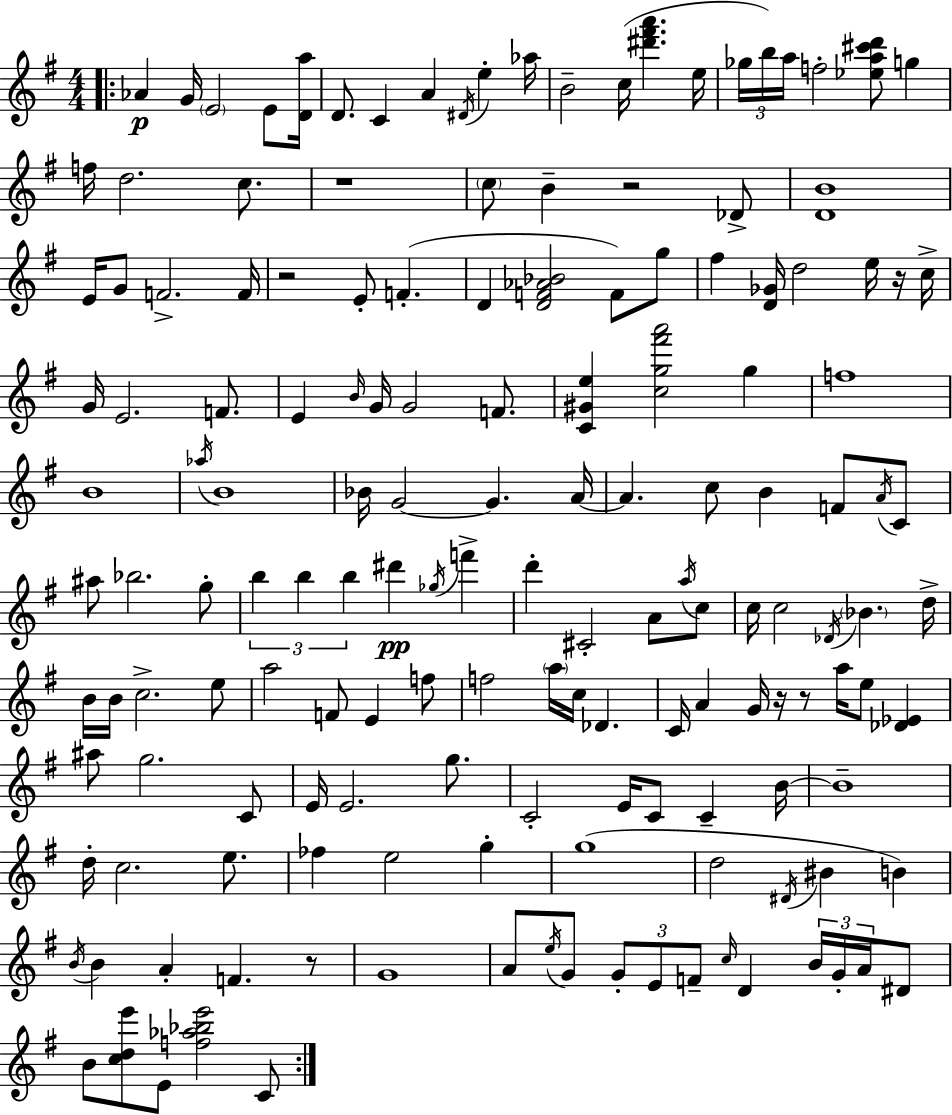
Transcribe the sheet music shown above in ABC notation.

X:1
T:
M:4/4
L:1/8
K:G
|: !p!_A2 G/2 E4 E [D=a]/2 | D3/2 C2 A2 {/^D/2} .e2 _a/2 | !tenuto!B4 (c/2 [^d'f'a']3 e/2 | (3_g/2 b/2) a/2 .=f4 [_ea^c'd'] =g2 |
=f/2 d6 c3/2 | z8 | c !tenuto!B2 z4 !accent!_D | [DB]8 |
E/2 G !accent!=F6 =F/2 | z4 .E (.=F3 | D2 [D=F_A_B]4 =F) g | f2 [D_G]/2 d4 e/2 z/2 !accent!c/2 |
G/2 E6 =F3/2 | E2 {B/2} G/2 G4 =F3/2 | [C^Ge]2 [c=gf'a']4 =g2 | =f8 |
B8 | {/_a/2} B8 | _B/2 G4- G3 A/2- | A3 c B2 =F {/A/2} C |
^a _b6 .g | (3b2 b2 b2 !pp!^d'2 {/_g/2} !accent!=f'2 | .d'2 .^C4 A {/a/2} =c | c/2 c4 {/_D/2} _B3 !accent!=d/2 |
B/2 B/2 !accent!c6 e | a4 =F E2 =f | =f4 a/2 c/2 _D3 | C/2 A2 G/2 z/2 z a/2 e [_D_E]2 |
^a g6 C | E/2 E6 g3/2 | .C4 E/2 C !tenuto!C2 B/2- | !tenuto!B8 |
.d/2 c6 e3/2 | _f2 e4 .g2 | (g8 | d4 {/^D/2} ^B2 =B2) |
{/B/2} B2 .A2 =F3 z | G8 | A {/e/2} G (3.G E !tenuto!=F {c/2} D2 (3B/2 .G/2 A/2 ^D | B [cde'] E [=f_a_be']4 C :|